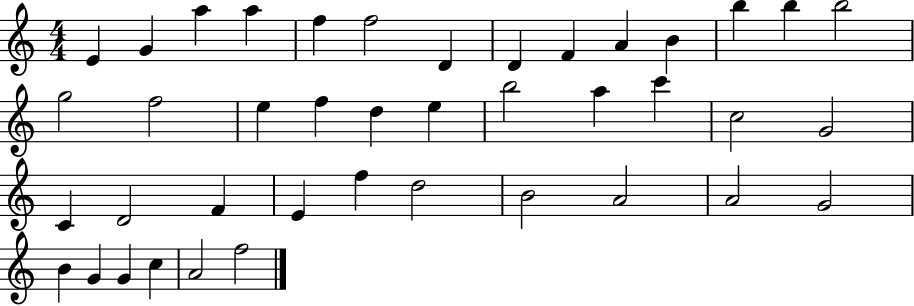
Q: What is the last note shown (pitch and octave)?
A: F5